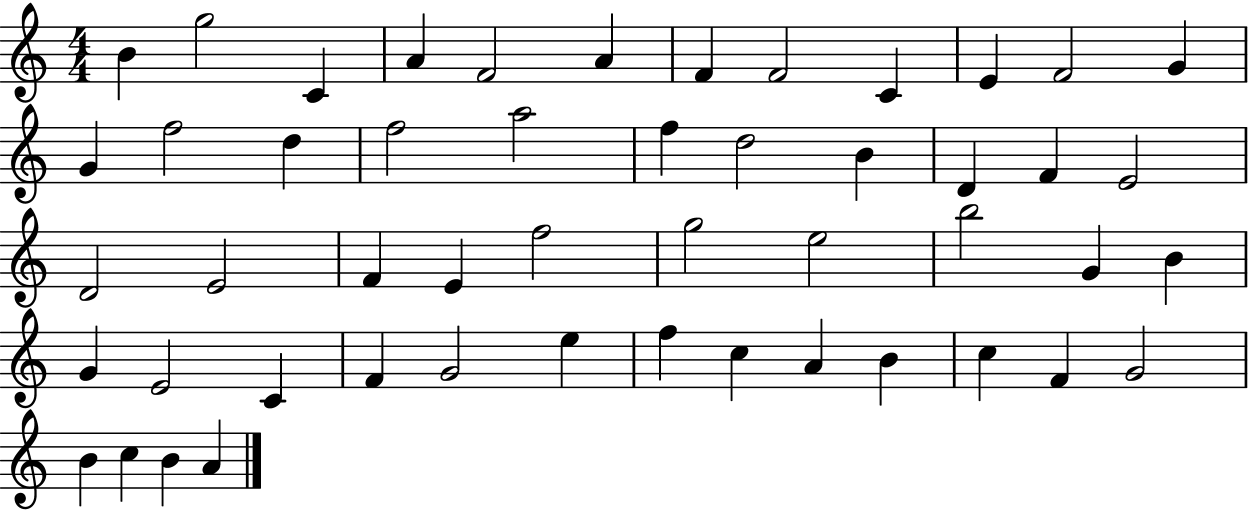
{
  \clef treble
  \numericTimeSignature
  \time 4/4
  \key c \major
  b'4 g''2 c'4 | a'4 f'2 a'4 | f'4 f'2 c'4 | e'4 f'2 g'4 | \break g'4 f''2 d''4 | f''2 a''2 | f''4 d''2 b'4 | d'4 f'4 e'2 | \break d'2 e'2 | f'4 e'4 f''2 | g''2 e''2 | b''2 g'4 b'4 | \break g'4 e'2 c'4 | f'4 g'2 e''4 | f''4 c''4 a'4 b'4 | c''4 f'4 g'2 | \break b'4 c''4 b'4 a'4 | \bar "|."
}